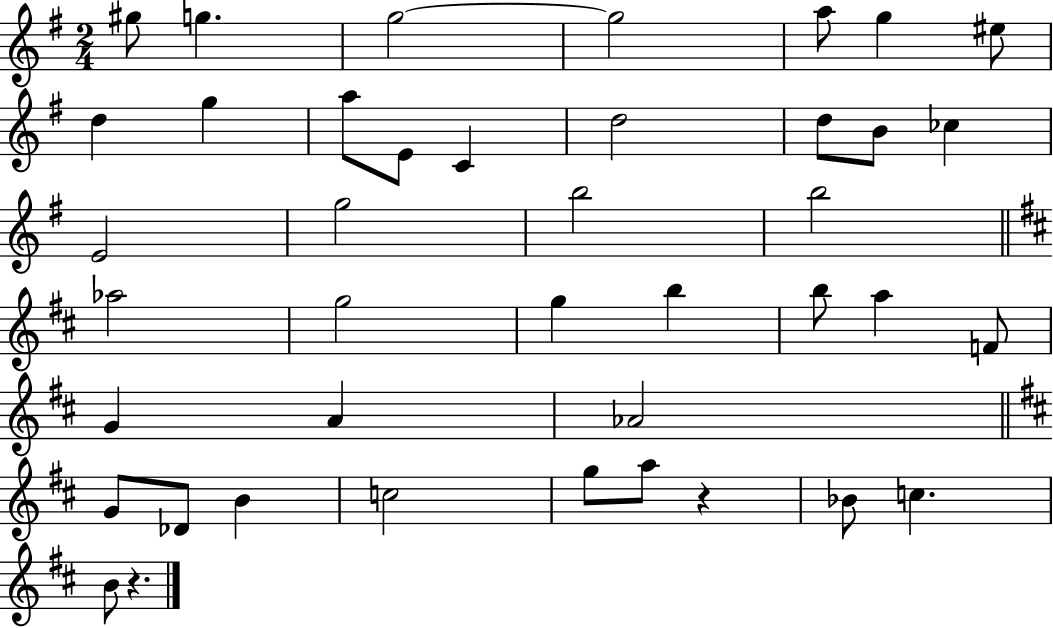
X:1
T:
M:2/4
L:1/8
K:G
^g =g3 | g4- | g4 | a g2 ^e |
d2 g2 | a E C2 | d4 | d B _c2 |
E4 | g4 | b4 | b4 ||
K:Bm
_a4 | g4 | g2 b2 | b a2 =F |
G2 A2 | _A4 ||
K:D
G _D B2 | =c4 | g a z2 | _B =c3 |
B z3 |]